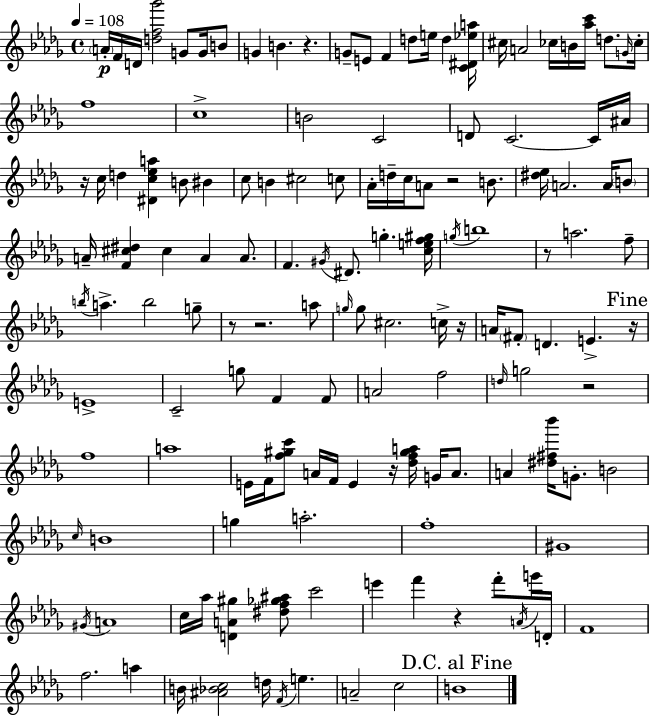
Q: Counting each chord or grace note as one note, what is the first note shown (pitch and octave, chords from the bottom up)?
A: A4